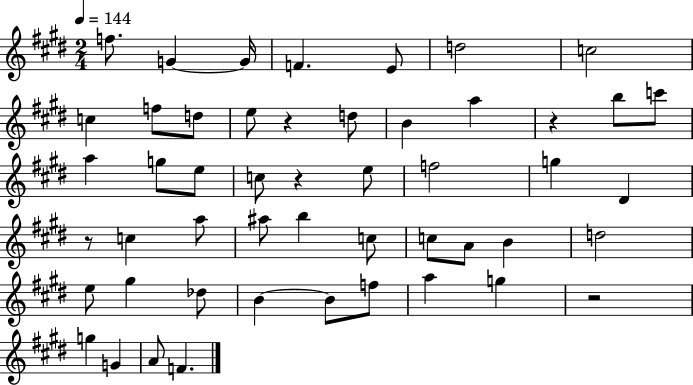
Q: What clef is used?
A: treble